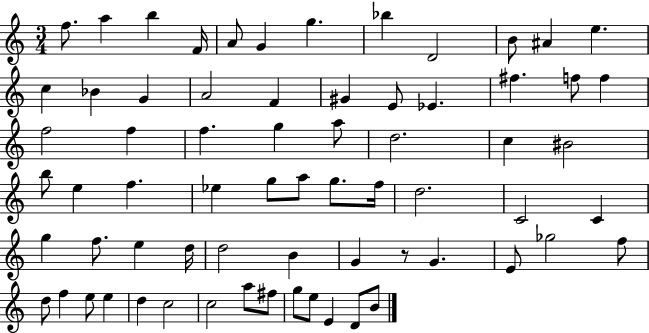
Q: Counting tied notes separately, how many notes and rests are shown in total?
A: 68